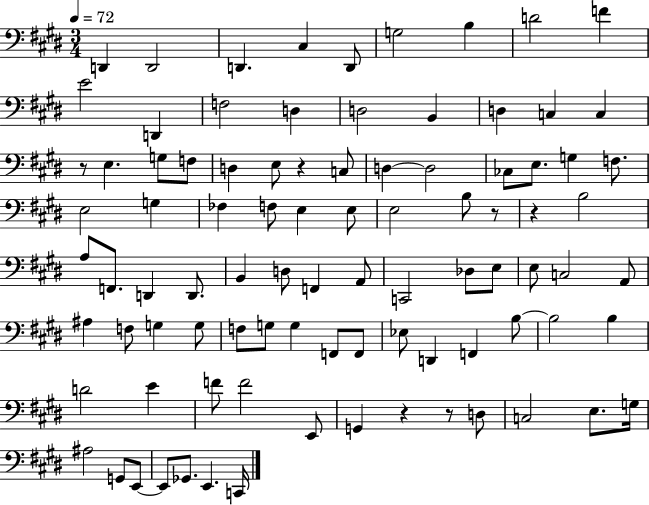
X:1
T:
M:3/4
L:1/8
Q:1/4=72
K:E clef=bass
=D,,2 =D,,4 | =D,,3 C,2 =D,, | =G,4 B,2 | =D4 =F2 |
E4 =D,,2 | =F,4 =D,2 | =D,4 B,,2 | =D,2 =C,2 =C,2 |
z E,3 =G, =F, | =D,2 E, z2 =C, | =D,2- =D,4 | _C, E,3/2 =G,2 =F,3/2 |
E,4 =G,2 | _F,2 =F, E,2 E, | E,4 B, z | z2 B,4 |
A, =F,,3/2 =D,,2 =D,,3/2 | B,,2 =D, =F,,2 A,, | =C,,4 _D, E, | E, =C,4 A,, |
^A,2 =F, =G,2 =G, | =F, =G, =G,2 =F,, =F,, | _E, =D,,2 =F,,2 B,- | B,4 B,2 |
=D4 E2 | =F =F4 E,, | =G,,2 z2 z =D, | =C,4 E,3/2 =G,/2 |
^A,4 =G,, E,,- | E,, _G,,3/2 E,,3 =C,,/2 |]